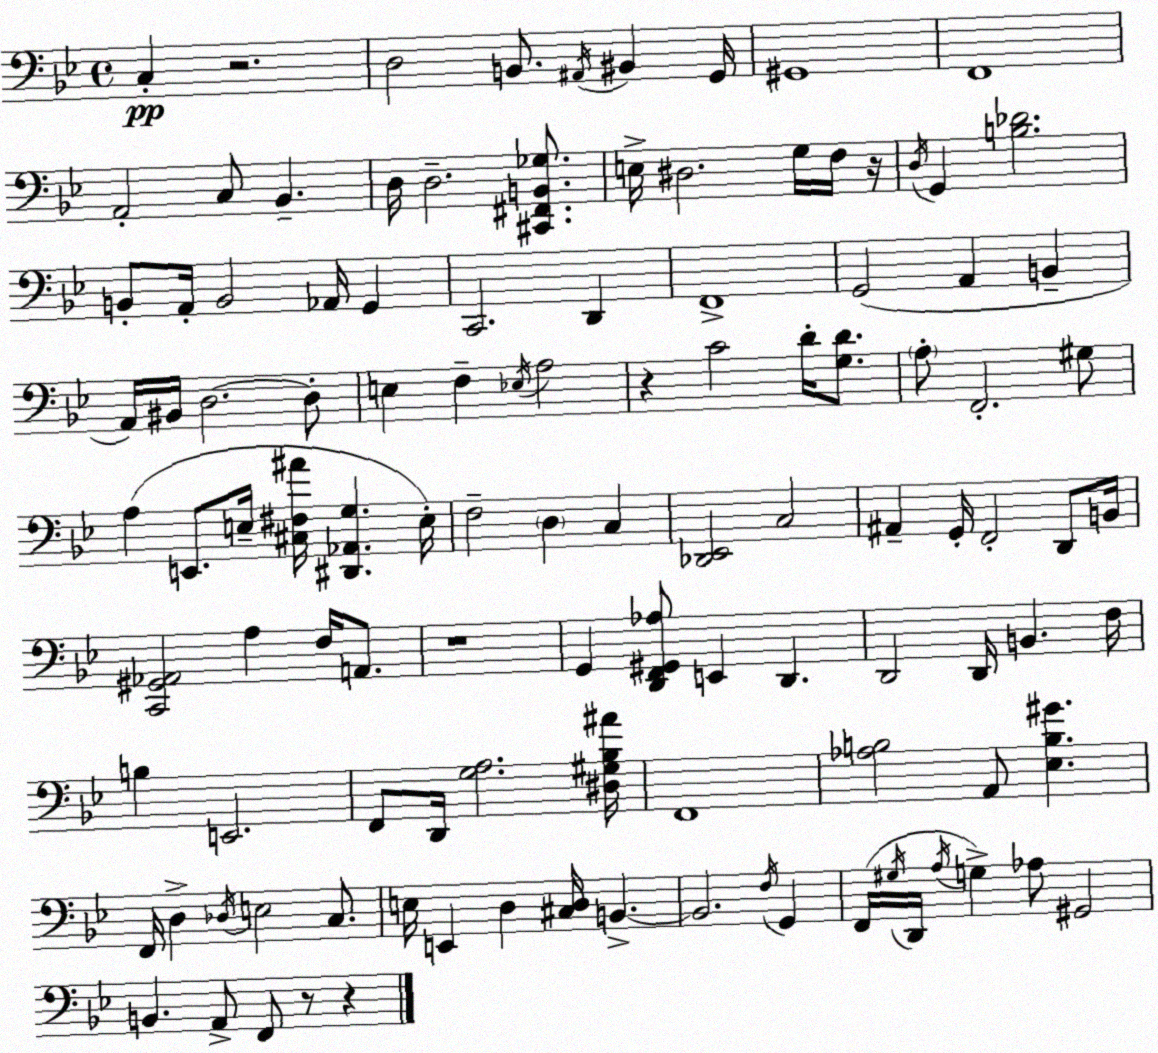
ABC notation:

X:1
T:
M:C
L:1/8
K:Bb clef=bass
!pp!.C,2 z6 | D,4 =B,,3/2 {/^A,,/2} ^B,,2 G,,/2 | ^G,,8 | F,,8 |
.A,,4 C, !tenuto!B,,3 | D,/2 !tenuto!D,6 [^C,,^F,,=B,,_G,]3/2 | !accent!=E,/2 ^D,6 G,/2 F,/2 z/2 | {/D,/2} G,,2 [=B,_D]6 |
.=B,, .A,,/2 =B,,4 _A,,/2 G,,2 | C,,6 D,,2 | !accent!F,,8 | (G,,4 A,,2 !tenuto!=B,,2 |
A,,/2) ^B,,/2 D,6- .D, | =E,2 !tenuto!F,2 {/_E,/2} A,4 | z2 C4 .D/2 [G,D]3/2 | .A, .F,,6 ^G, |
(A,2 =E,,3/2 !tenuto!=E,/2 [^C,^F,^A]/2 [^D,,_A,,G,]3 .=E,/2) | !tenuto!F,4 D,2 C,2 | [_D,,E,,]4 C,4 | !tenuto!^A,,2 .G,,/2 .F,,4 D,, =B,,/2 |
[C,,^G,,_A,,]4 =A,2 F,/2 =A,,3/2 | z8 | G,,2 [D,,F,,^G,,_A,] =E,,2 D,,3 | D,,4 D,,/2 =B,,3 F,/2 |
=B,2 =E,,6 | F,, D,,/2 [G,A,]6 [^D,^G,B,^A]/2 | F,,8 | [_A,=B,]4 =A,, [E,=B,^G]3 |
F,,/2 !accent!D,2 {/_D,/2} =E,4 C,3/2 | =E,/2 =E,,2 D,2 [^C,D,]/2 !accent!=B,,3- | =B,,6 {/F,/2} G,,2 | (F,,/2 {/^G,/2} D,,/2 {/A,/2} !accent!=G,2) _A, ^G,,4 |
=B,,3 !accent!A,, F,, z z2 |]